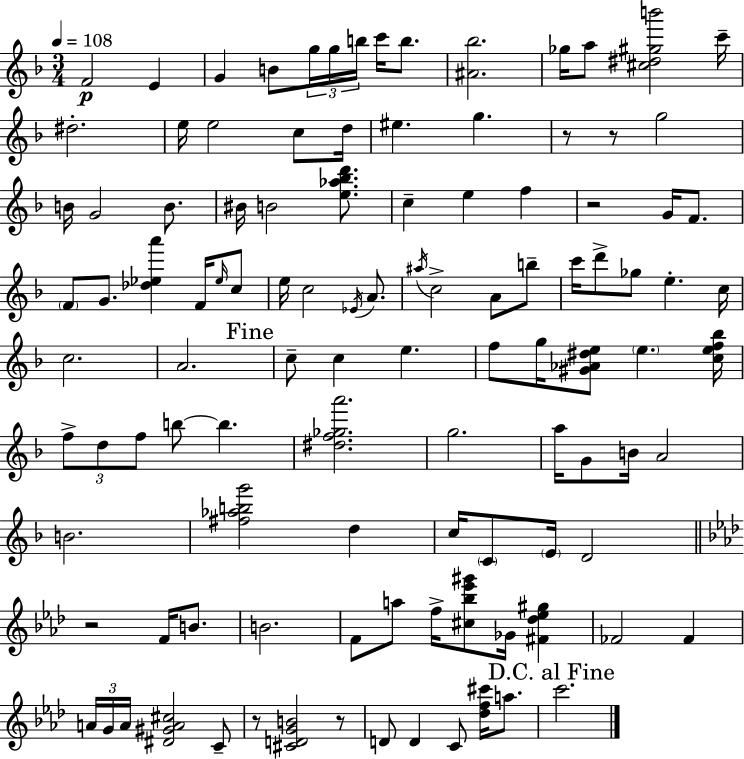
F4/h E4/q G4/q B4/e 3(G5/s G5/s B5/s) C6/s B5/e. [A#4,Bb5]/h. Gb5/s A5/e [C#5,D#5,G#5,B6]/h C6/s D#5/h. E5/s E5/h C5/e D5/s E#5/q. G5/q. R/e R/e G5/h B4/s G4/h B4/e. B#4/s B4/h [E5,Ab5,Bb5,D6]/e. C5/q E5/q F5/q R/h G4/s F4/e. F4/e G4/e. [Db5,Eb5,A6]/q F4/s {Eb5/s} C5/e E5/s C5/h {Eb4/s} A4/e. {A#5/s} C5/h A4/e B5/e C6/s D6/e Gb5/e E5/q. C5/s C5/h. A4/h. C5/e C5/q E5/q. F5/e G5/s [G#4,Ab4,D#5,E5]/e E5/q. [C5,E5,F5,Bb5]/s 3(F5/e D5/e F5/e) B5/e B5/q. [D#5,F5,Gb5,A6]/h. G5/h. A5/s G4/e B4/s A4/h B4/h. [F#5,Ab5,B5,G6]/h D5/q C5/s C4/e E4/s D4/h R/h F4/s B4/e. B4/h. F4/e A5/e F5/s [C#5,Bb5,Eb6,G#6]/e Gb4/s [F#4,Db5,Eb5,G#5]/q Fb4/h Fb4/q 3(A4/s G4/s A4/s) [D#4,G#4,A4,C#5]/h C4/e R/e [C#4,D4,G4,B4]/h R/e D4/e D4/q C4/e [Db5,F5,C#6]/s A5/e. C6/h.